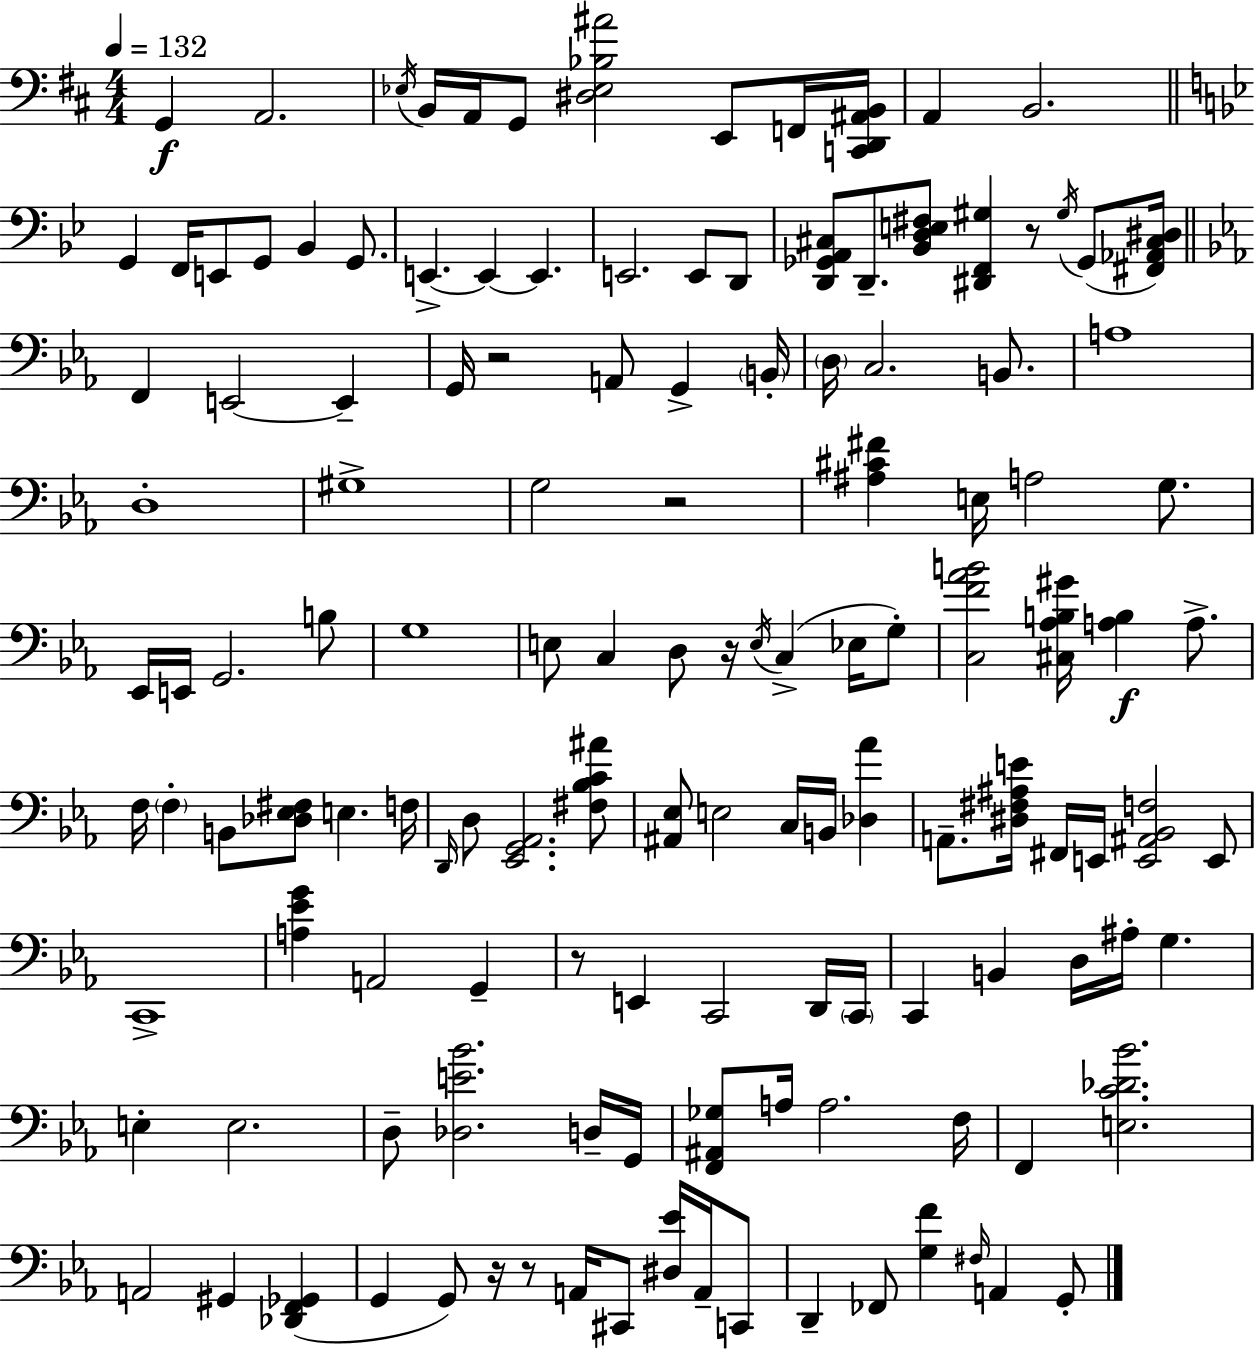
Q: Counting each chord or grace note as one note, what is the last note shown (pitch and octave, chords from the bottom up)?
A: G2